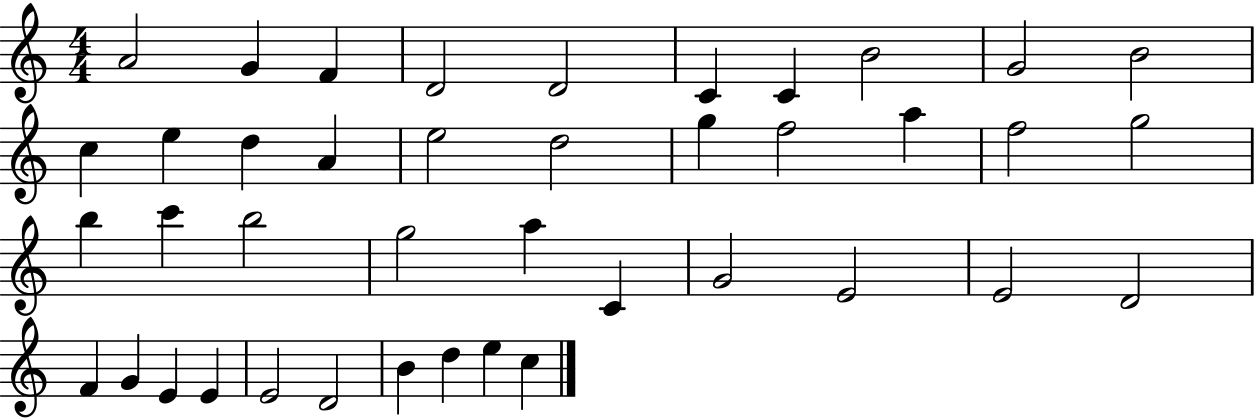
X:1
T:
M:4/4
L:1/8
K:C
A4 G2 F2 | D4 D4 | C2 C2 B4 | G4 B4 |
c2 e2 d2 A2 | e4 d4 | g2 f4 a2 | f4 g4 |
b2 c'2 b4 | g4 a2 C2 | G4 E4 | E4 D4 |
F2 G2 E2 E2 | E4 D4 | B2 d2 e2 c2 |]